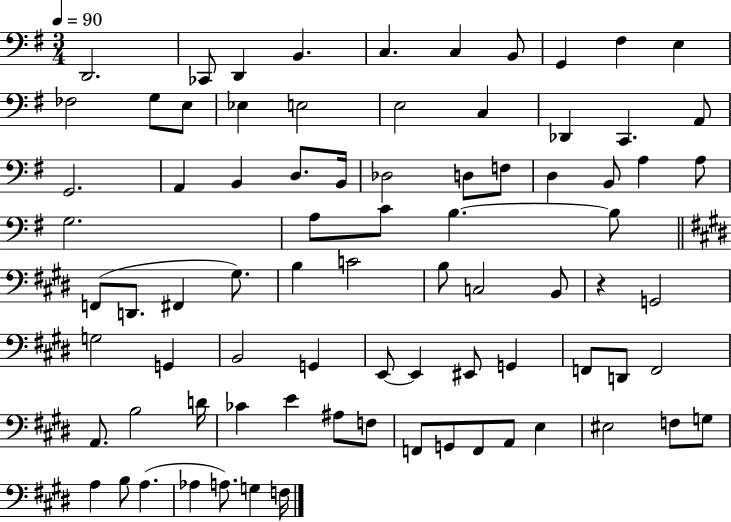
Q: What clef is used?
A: bass